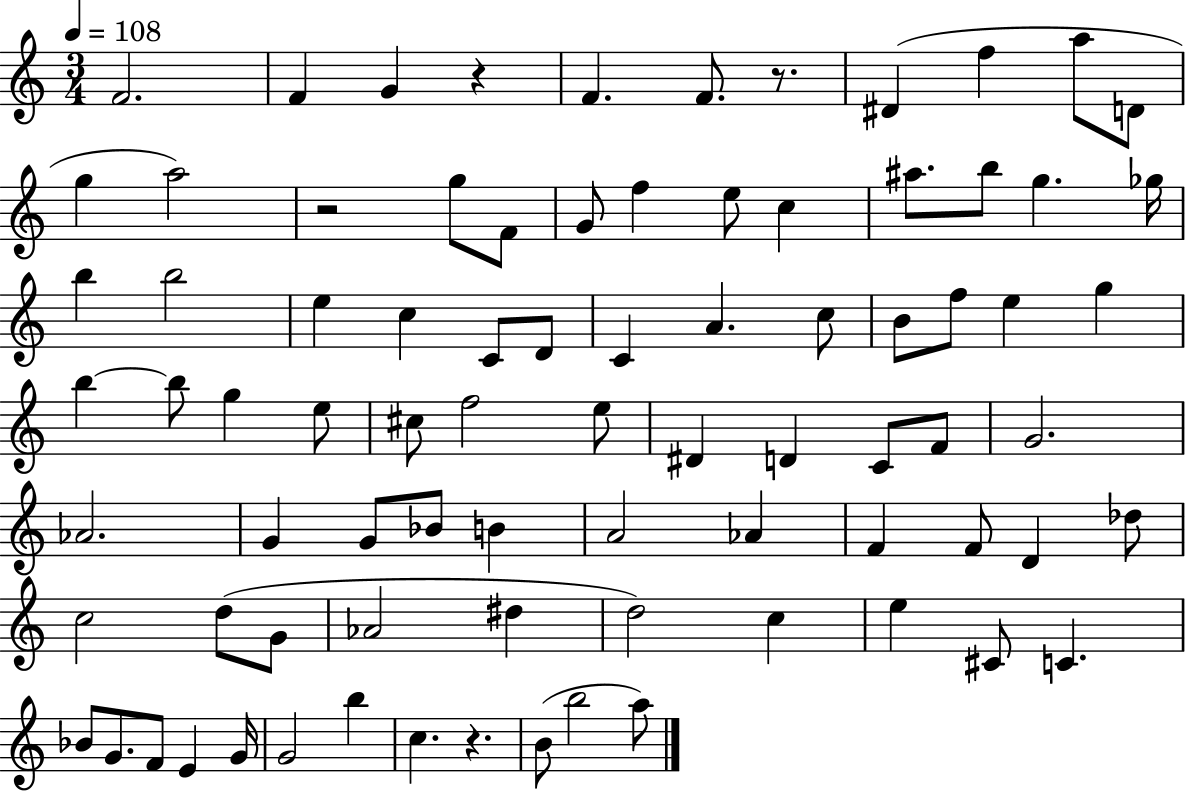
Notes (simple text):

F4/h. F4/q G4/q R/q F4/q. F4/e. R/e. D#4/q F5/q A5/e D4/e G5/q A5/h R/h G5/e F4/e G4/e F5/q E5/e C5/q A#5/e. B5/e G5/q. Gb5/s B5/q B5/h E5/q C5/q C4/e D4/e C4/q A4/q. C5/e B4/e F5/e E5/q G5/q B5/q B5/e G5/q E5/e C#5/e F5/h E5/e D#4/q D4/q C4/e F4/e G4/h. Ab4/h. G4/q G4/e Bb4/e B4/q A4/h Ab4/q F4/q F4/e D4/q Db5/e C5/h D5/e G4/e Ab4/h D#5/q D5/h C5/q E5/q C#4/e C4/q. Bb4/e G4/e. F4/e E4/q G4/s G4/h B5/q C5/q. R/q. B4/e B5/h A5/e